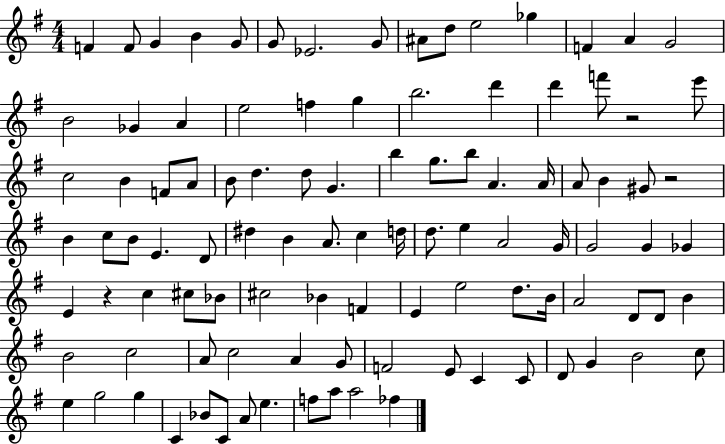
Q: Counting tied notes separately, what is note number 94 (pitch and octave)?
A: C4